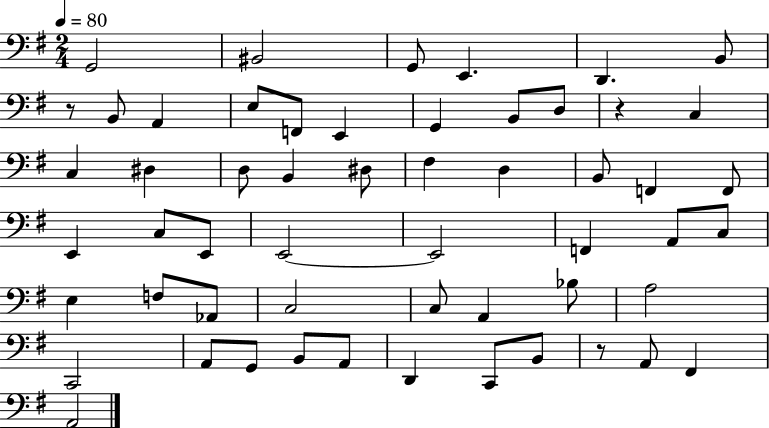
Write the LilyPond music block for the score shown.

{
  \clef bass
  \numericTimeSignature
  \time 2/4
  \key g \major
  \tempo 4 = 80
  g,2 | bis,2 | g,8 e,4. | d,4. b,8 | \break r8 b,8 a,4 | e8 f,8 e,4 | g,4 b,8 d8 | r4 c4 | \break c4 dis4 | d8 b,4 dis8 | fis4 d4 | b,8 f,4 f,8 | \break e,4 c8 e,8 | e,2~ | e,2 | f,4 a,8 c8 | \break e4 f8 aes,8 | c2 | c8 a,4 bes8 | a2 | \break c,2 | a,8 g,8 b,8 a,8 | d,4 c,8 b,8 | r8 a,8 fis,4 | \break a,2 | \bar "|."
}